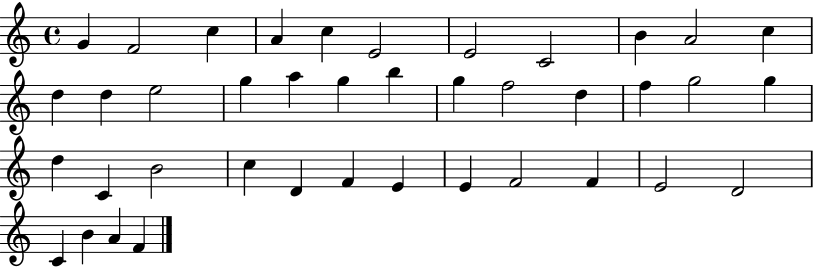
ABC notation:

X:1
T:
M:C
L:1/8
K:C
G2 F4 c2 | A2 c2 E4 | E4 C4 | B2 A4 c2 |
d2 d2 e4 | g2 a2 g2 b2 | g2 f4 d2 | f2 g4 g2 |
d2 C2 B4 | c2 D2 F2 E2 | E2 F4 F2 | E4 D4 |
C2 B2 A2 F2 |]